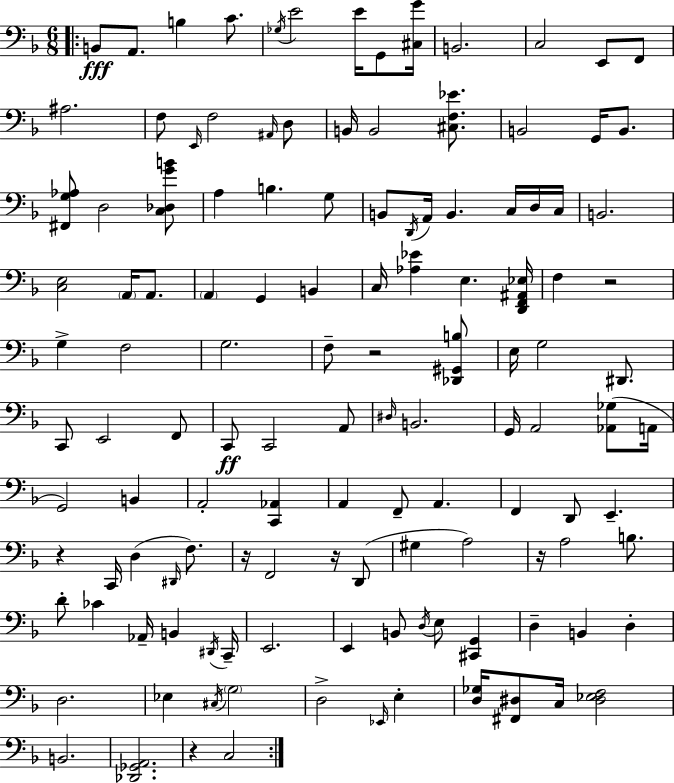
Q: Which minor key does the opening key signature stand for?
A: D minor